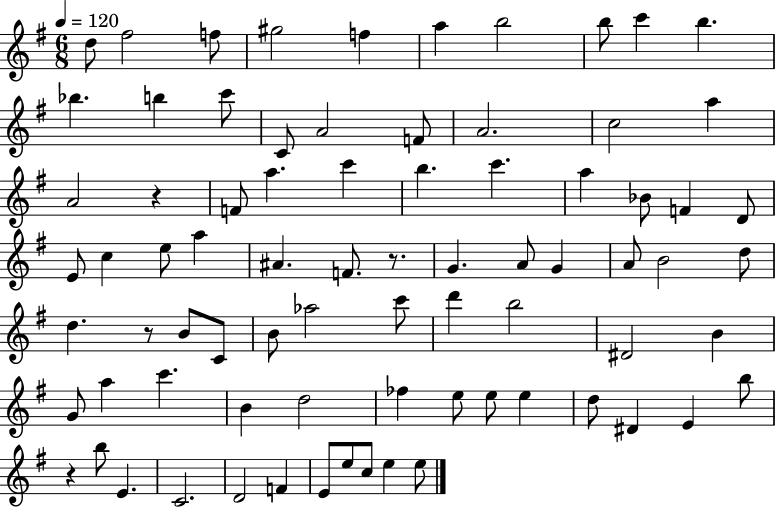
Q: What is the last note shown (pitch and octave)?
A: E5